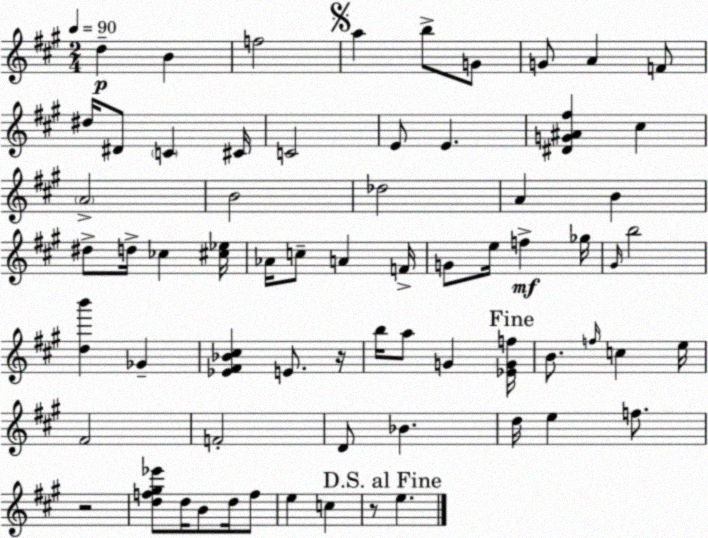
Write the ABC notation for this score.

X:1
T:
M:2/4
L:1/8
Q:1/4=90
K:A
!p!!tenuto!d2 B2 | =f4 !segno!| a2 !accent!b =G | =G A2 =F |
^d/2 ^D =C2 ^C/2 | =C4 | E E3 | [^D=G^Af]2 c2 |
!accent!A4 | B4 | _d4 | A2 B2 |
!accent!^d !accent!=d/2 _c2 [^c_e]/2 | _A/2 !tenuto!=c =A2 !accent!=F/2 | =G e/2 !mf!!accent!=f2 _g/2 | {G/2} b4 |
[db']2 !tenuto!_G2 | [_EF_Bc]2 =E3/2 z/2 | b/2 a =G2 [_E=G=f]/2 "^Fine"| B3/2 {=f/2} =c2 e/2 |
F4 | .=F4 | D _B3 | d/2 e2 =f3/2 |
z4 | [d=fg_e'] d/2 B d/2 =f | e2 =c2 | z e3 "^D.S. al Fine"|]